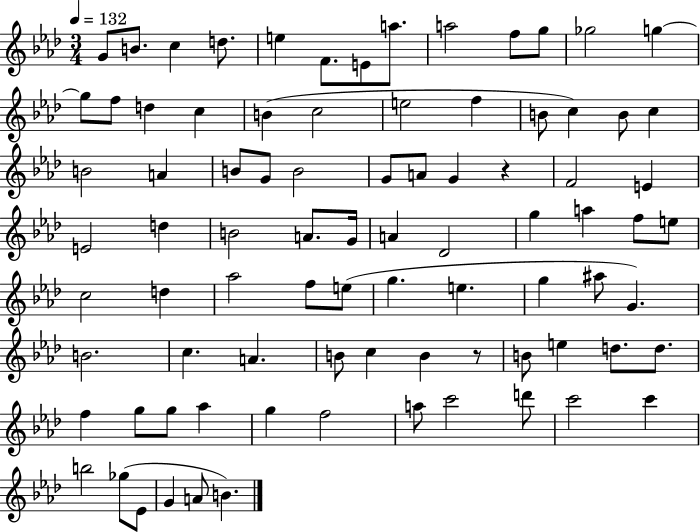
X:1
T:
M:3/4
L:1/8
Q:1/4=132
K:Ab
G =B3/2 c2 =d3/2 | =e2 F3/2 =E =a3/2 | =a4 f g | _g4 =g2- |
g f =d2 c2 | (=B2 c4 | =e4 f2 | =B c2) =B c2 |
=B4 =A2 | =B G =B4 | G =A G2 z2 | F4 =E2 |
=E4 =d2 | =B4 =A3/2 G/2 | =A2 D4 | g2 =a2 f =e |
c4 =d2 | a4 f (=e | g3 =e3 | g2 ^a G3) |
=B6 | c3 =A3 | =B c2 =B2 z | =B =e2 =d3/2 =d3/2 |
f2 g g a2 | g2 f4 | =a c'4 =d' | c'4 c'2 |
=b4 (_g E | G2 =A =B3) |]